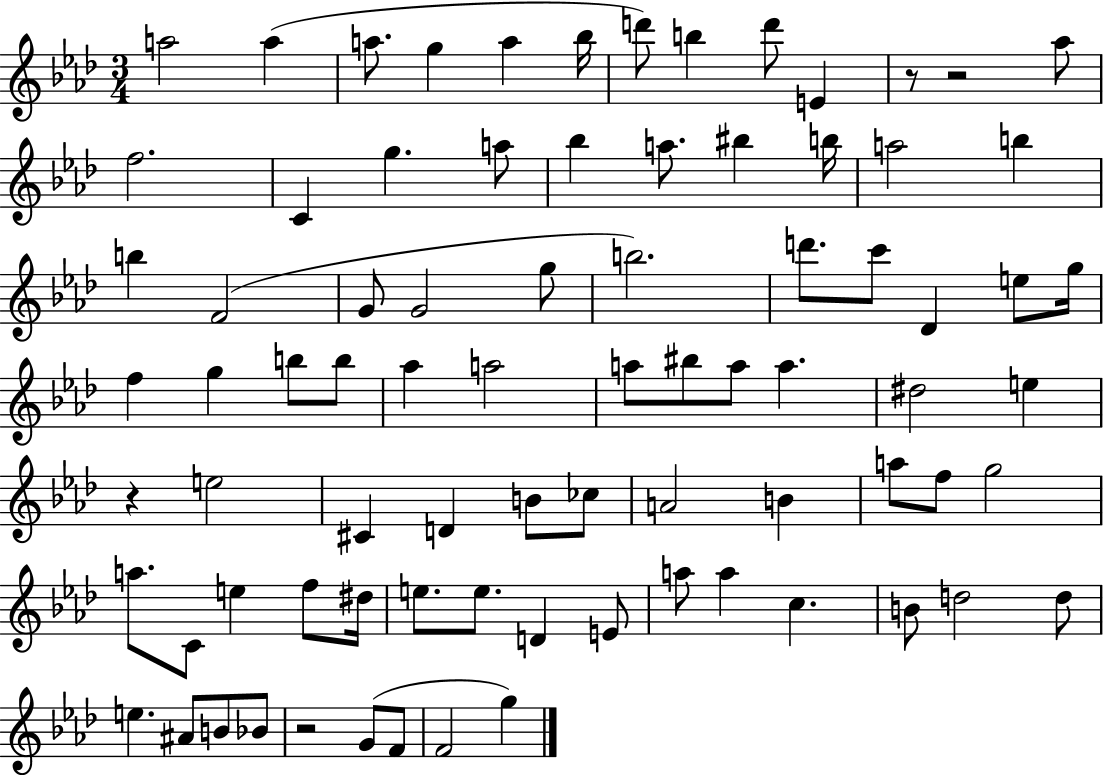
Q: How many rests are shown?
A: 4